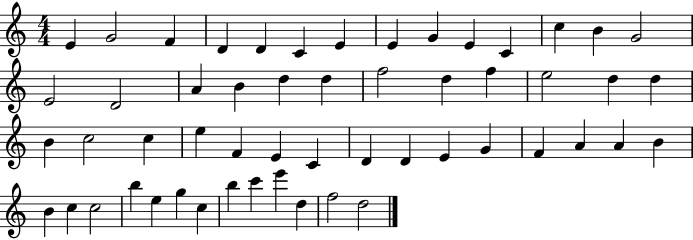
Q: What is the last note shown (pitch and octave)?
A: D5